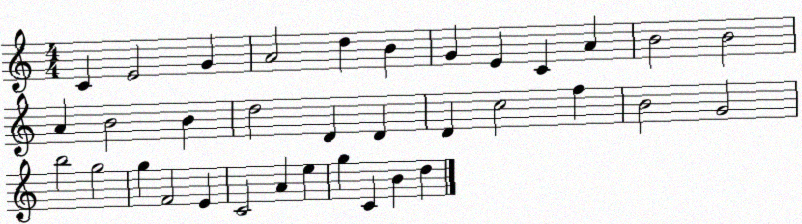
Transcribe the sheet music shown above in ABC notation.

X:1
T:
M:4/4
L:1/8
K:C
C2 E4 G2 | A4 d2 B2 | G2 E2 C2 A2 | B4 B4 |
A2 B4 B2 | d4 D2 D2 | D2 c4 f2 | B4 G4 |
b4 g4 | g2 F4 E2 | C4 A2 e2 | g2 C2 B2 d2 |]